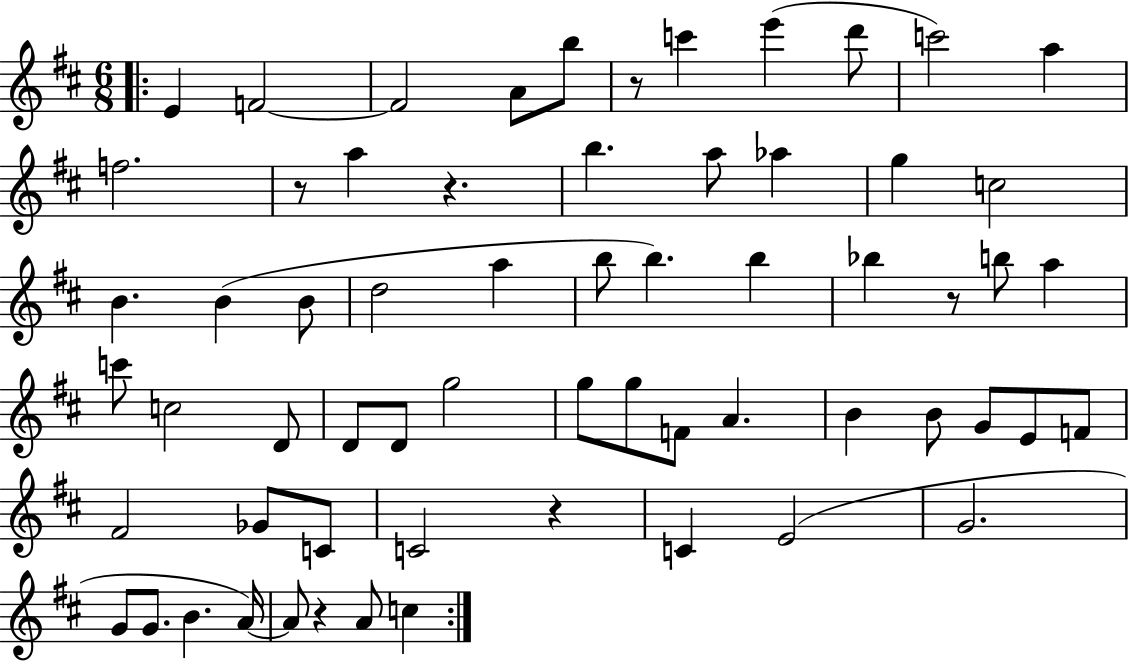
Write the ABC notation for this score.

X:1
T:
M:6/8
L:1/8
K:D
|: E2 =F4- | =F4 A b | z =c'2 (e'2 d' | =c'4) a2 |
=f6 | z a2 z3 | b3 a _a2 | g2 =c4 |
B3 (B2 B | d4 a2 | b b3) b2 | _b2 z =b a2 |
=c' =c4 D | D D g4 | g g =F A3 | B2 B G E =F |
F4 _G =C | =C4 z2 | =C2 (E4 | G6 |
G G3/2 B3 A/2-) | A z2 A =c2 :|